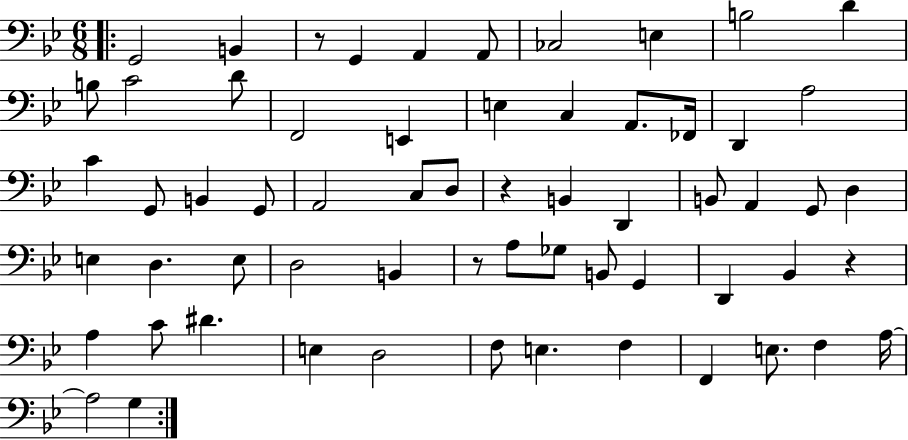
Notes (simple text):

G2/h B2/q R/e G2/q A2/q A2/e Cb3/h E3/q B3/h D4/q B3/e C4/h D4/e F2/h E2/q E3/q C3/q A2/e. Fb2/s D2/q A3/h C4/q G2/e B2/q G2/e A2/h C3/e D3/e R/q B2/q D2/q B2/e A2/q G2/e D3/q E3/q D3/q. E3/e D3/h B2/q R/e A3/e Gb3/e B2/e G2/q D2/q Bb2/q R/q A3/q C4/e D#4/q. E3/q D3/h F3/e E3/q. F3/q F2/q E3/e. F3/q A3/s A3/h G3/q